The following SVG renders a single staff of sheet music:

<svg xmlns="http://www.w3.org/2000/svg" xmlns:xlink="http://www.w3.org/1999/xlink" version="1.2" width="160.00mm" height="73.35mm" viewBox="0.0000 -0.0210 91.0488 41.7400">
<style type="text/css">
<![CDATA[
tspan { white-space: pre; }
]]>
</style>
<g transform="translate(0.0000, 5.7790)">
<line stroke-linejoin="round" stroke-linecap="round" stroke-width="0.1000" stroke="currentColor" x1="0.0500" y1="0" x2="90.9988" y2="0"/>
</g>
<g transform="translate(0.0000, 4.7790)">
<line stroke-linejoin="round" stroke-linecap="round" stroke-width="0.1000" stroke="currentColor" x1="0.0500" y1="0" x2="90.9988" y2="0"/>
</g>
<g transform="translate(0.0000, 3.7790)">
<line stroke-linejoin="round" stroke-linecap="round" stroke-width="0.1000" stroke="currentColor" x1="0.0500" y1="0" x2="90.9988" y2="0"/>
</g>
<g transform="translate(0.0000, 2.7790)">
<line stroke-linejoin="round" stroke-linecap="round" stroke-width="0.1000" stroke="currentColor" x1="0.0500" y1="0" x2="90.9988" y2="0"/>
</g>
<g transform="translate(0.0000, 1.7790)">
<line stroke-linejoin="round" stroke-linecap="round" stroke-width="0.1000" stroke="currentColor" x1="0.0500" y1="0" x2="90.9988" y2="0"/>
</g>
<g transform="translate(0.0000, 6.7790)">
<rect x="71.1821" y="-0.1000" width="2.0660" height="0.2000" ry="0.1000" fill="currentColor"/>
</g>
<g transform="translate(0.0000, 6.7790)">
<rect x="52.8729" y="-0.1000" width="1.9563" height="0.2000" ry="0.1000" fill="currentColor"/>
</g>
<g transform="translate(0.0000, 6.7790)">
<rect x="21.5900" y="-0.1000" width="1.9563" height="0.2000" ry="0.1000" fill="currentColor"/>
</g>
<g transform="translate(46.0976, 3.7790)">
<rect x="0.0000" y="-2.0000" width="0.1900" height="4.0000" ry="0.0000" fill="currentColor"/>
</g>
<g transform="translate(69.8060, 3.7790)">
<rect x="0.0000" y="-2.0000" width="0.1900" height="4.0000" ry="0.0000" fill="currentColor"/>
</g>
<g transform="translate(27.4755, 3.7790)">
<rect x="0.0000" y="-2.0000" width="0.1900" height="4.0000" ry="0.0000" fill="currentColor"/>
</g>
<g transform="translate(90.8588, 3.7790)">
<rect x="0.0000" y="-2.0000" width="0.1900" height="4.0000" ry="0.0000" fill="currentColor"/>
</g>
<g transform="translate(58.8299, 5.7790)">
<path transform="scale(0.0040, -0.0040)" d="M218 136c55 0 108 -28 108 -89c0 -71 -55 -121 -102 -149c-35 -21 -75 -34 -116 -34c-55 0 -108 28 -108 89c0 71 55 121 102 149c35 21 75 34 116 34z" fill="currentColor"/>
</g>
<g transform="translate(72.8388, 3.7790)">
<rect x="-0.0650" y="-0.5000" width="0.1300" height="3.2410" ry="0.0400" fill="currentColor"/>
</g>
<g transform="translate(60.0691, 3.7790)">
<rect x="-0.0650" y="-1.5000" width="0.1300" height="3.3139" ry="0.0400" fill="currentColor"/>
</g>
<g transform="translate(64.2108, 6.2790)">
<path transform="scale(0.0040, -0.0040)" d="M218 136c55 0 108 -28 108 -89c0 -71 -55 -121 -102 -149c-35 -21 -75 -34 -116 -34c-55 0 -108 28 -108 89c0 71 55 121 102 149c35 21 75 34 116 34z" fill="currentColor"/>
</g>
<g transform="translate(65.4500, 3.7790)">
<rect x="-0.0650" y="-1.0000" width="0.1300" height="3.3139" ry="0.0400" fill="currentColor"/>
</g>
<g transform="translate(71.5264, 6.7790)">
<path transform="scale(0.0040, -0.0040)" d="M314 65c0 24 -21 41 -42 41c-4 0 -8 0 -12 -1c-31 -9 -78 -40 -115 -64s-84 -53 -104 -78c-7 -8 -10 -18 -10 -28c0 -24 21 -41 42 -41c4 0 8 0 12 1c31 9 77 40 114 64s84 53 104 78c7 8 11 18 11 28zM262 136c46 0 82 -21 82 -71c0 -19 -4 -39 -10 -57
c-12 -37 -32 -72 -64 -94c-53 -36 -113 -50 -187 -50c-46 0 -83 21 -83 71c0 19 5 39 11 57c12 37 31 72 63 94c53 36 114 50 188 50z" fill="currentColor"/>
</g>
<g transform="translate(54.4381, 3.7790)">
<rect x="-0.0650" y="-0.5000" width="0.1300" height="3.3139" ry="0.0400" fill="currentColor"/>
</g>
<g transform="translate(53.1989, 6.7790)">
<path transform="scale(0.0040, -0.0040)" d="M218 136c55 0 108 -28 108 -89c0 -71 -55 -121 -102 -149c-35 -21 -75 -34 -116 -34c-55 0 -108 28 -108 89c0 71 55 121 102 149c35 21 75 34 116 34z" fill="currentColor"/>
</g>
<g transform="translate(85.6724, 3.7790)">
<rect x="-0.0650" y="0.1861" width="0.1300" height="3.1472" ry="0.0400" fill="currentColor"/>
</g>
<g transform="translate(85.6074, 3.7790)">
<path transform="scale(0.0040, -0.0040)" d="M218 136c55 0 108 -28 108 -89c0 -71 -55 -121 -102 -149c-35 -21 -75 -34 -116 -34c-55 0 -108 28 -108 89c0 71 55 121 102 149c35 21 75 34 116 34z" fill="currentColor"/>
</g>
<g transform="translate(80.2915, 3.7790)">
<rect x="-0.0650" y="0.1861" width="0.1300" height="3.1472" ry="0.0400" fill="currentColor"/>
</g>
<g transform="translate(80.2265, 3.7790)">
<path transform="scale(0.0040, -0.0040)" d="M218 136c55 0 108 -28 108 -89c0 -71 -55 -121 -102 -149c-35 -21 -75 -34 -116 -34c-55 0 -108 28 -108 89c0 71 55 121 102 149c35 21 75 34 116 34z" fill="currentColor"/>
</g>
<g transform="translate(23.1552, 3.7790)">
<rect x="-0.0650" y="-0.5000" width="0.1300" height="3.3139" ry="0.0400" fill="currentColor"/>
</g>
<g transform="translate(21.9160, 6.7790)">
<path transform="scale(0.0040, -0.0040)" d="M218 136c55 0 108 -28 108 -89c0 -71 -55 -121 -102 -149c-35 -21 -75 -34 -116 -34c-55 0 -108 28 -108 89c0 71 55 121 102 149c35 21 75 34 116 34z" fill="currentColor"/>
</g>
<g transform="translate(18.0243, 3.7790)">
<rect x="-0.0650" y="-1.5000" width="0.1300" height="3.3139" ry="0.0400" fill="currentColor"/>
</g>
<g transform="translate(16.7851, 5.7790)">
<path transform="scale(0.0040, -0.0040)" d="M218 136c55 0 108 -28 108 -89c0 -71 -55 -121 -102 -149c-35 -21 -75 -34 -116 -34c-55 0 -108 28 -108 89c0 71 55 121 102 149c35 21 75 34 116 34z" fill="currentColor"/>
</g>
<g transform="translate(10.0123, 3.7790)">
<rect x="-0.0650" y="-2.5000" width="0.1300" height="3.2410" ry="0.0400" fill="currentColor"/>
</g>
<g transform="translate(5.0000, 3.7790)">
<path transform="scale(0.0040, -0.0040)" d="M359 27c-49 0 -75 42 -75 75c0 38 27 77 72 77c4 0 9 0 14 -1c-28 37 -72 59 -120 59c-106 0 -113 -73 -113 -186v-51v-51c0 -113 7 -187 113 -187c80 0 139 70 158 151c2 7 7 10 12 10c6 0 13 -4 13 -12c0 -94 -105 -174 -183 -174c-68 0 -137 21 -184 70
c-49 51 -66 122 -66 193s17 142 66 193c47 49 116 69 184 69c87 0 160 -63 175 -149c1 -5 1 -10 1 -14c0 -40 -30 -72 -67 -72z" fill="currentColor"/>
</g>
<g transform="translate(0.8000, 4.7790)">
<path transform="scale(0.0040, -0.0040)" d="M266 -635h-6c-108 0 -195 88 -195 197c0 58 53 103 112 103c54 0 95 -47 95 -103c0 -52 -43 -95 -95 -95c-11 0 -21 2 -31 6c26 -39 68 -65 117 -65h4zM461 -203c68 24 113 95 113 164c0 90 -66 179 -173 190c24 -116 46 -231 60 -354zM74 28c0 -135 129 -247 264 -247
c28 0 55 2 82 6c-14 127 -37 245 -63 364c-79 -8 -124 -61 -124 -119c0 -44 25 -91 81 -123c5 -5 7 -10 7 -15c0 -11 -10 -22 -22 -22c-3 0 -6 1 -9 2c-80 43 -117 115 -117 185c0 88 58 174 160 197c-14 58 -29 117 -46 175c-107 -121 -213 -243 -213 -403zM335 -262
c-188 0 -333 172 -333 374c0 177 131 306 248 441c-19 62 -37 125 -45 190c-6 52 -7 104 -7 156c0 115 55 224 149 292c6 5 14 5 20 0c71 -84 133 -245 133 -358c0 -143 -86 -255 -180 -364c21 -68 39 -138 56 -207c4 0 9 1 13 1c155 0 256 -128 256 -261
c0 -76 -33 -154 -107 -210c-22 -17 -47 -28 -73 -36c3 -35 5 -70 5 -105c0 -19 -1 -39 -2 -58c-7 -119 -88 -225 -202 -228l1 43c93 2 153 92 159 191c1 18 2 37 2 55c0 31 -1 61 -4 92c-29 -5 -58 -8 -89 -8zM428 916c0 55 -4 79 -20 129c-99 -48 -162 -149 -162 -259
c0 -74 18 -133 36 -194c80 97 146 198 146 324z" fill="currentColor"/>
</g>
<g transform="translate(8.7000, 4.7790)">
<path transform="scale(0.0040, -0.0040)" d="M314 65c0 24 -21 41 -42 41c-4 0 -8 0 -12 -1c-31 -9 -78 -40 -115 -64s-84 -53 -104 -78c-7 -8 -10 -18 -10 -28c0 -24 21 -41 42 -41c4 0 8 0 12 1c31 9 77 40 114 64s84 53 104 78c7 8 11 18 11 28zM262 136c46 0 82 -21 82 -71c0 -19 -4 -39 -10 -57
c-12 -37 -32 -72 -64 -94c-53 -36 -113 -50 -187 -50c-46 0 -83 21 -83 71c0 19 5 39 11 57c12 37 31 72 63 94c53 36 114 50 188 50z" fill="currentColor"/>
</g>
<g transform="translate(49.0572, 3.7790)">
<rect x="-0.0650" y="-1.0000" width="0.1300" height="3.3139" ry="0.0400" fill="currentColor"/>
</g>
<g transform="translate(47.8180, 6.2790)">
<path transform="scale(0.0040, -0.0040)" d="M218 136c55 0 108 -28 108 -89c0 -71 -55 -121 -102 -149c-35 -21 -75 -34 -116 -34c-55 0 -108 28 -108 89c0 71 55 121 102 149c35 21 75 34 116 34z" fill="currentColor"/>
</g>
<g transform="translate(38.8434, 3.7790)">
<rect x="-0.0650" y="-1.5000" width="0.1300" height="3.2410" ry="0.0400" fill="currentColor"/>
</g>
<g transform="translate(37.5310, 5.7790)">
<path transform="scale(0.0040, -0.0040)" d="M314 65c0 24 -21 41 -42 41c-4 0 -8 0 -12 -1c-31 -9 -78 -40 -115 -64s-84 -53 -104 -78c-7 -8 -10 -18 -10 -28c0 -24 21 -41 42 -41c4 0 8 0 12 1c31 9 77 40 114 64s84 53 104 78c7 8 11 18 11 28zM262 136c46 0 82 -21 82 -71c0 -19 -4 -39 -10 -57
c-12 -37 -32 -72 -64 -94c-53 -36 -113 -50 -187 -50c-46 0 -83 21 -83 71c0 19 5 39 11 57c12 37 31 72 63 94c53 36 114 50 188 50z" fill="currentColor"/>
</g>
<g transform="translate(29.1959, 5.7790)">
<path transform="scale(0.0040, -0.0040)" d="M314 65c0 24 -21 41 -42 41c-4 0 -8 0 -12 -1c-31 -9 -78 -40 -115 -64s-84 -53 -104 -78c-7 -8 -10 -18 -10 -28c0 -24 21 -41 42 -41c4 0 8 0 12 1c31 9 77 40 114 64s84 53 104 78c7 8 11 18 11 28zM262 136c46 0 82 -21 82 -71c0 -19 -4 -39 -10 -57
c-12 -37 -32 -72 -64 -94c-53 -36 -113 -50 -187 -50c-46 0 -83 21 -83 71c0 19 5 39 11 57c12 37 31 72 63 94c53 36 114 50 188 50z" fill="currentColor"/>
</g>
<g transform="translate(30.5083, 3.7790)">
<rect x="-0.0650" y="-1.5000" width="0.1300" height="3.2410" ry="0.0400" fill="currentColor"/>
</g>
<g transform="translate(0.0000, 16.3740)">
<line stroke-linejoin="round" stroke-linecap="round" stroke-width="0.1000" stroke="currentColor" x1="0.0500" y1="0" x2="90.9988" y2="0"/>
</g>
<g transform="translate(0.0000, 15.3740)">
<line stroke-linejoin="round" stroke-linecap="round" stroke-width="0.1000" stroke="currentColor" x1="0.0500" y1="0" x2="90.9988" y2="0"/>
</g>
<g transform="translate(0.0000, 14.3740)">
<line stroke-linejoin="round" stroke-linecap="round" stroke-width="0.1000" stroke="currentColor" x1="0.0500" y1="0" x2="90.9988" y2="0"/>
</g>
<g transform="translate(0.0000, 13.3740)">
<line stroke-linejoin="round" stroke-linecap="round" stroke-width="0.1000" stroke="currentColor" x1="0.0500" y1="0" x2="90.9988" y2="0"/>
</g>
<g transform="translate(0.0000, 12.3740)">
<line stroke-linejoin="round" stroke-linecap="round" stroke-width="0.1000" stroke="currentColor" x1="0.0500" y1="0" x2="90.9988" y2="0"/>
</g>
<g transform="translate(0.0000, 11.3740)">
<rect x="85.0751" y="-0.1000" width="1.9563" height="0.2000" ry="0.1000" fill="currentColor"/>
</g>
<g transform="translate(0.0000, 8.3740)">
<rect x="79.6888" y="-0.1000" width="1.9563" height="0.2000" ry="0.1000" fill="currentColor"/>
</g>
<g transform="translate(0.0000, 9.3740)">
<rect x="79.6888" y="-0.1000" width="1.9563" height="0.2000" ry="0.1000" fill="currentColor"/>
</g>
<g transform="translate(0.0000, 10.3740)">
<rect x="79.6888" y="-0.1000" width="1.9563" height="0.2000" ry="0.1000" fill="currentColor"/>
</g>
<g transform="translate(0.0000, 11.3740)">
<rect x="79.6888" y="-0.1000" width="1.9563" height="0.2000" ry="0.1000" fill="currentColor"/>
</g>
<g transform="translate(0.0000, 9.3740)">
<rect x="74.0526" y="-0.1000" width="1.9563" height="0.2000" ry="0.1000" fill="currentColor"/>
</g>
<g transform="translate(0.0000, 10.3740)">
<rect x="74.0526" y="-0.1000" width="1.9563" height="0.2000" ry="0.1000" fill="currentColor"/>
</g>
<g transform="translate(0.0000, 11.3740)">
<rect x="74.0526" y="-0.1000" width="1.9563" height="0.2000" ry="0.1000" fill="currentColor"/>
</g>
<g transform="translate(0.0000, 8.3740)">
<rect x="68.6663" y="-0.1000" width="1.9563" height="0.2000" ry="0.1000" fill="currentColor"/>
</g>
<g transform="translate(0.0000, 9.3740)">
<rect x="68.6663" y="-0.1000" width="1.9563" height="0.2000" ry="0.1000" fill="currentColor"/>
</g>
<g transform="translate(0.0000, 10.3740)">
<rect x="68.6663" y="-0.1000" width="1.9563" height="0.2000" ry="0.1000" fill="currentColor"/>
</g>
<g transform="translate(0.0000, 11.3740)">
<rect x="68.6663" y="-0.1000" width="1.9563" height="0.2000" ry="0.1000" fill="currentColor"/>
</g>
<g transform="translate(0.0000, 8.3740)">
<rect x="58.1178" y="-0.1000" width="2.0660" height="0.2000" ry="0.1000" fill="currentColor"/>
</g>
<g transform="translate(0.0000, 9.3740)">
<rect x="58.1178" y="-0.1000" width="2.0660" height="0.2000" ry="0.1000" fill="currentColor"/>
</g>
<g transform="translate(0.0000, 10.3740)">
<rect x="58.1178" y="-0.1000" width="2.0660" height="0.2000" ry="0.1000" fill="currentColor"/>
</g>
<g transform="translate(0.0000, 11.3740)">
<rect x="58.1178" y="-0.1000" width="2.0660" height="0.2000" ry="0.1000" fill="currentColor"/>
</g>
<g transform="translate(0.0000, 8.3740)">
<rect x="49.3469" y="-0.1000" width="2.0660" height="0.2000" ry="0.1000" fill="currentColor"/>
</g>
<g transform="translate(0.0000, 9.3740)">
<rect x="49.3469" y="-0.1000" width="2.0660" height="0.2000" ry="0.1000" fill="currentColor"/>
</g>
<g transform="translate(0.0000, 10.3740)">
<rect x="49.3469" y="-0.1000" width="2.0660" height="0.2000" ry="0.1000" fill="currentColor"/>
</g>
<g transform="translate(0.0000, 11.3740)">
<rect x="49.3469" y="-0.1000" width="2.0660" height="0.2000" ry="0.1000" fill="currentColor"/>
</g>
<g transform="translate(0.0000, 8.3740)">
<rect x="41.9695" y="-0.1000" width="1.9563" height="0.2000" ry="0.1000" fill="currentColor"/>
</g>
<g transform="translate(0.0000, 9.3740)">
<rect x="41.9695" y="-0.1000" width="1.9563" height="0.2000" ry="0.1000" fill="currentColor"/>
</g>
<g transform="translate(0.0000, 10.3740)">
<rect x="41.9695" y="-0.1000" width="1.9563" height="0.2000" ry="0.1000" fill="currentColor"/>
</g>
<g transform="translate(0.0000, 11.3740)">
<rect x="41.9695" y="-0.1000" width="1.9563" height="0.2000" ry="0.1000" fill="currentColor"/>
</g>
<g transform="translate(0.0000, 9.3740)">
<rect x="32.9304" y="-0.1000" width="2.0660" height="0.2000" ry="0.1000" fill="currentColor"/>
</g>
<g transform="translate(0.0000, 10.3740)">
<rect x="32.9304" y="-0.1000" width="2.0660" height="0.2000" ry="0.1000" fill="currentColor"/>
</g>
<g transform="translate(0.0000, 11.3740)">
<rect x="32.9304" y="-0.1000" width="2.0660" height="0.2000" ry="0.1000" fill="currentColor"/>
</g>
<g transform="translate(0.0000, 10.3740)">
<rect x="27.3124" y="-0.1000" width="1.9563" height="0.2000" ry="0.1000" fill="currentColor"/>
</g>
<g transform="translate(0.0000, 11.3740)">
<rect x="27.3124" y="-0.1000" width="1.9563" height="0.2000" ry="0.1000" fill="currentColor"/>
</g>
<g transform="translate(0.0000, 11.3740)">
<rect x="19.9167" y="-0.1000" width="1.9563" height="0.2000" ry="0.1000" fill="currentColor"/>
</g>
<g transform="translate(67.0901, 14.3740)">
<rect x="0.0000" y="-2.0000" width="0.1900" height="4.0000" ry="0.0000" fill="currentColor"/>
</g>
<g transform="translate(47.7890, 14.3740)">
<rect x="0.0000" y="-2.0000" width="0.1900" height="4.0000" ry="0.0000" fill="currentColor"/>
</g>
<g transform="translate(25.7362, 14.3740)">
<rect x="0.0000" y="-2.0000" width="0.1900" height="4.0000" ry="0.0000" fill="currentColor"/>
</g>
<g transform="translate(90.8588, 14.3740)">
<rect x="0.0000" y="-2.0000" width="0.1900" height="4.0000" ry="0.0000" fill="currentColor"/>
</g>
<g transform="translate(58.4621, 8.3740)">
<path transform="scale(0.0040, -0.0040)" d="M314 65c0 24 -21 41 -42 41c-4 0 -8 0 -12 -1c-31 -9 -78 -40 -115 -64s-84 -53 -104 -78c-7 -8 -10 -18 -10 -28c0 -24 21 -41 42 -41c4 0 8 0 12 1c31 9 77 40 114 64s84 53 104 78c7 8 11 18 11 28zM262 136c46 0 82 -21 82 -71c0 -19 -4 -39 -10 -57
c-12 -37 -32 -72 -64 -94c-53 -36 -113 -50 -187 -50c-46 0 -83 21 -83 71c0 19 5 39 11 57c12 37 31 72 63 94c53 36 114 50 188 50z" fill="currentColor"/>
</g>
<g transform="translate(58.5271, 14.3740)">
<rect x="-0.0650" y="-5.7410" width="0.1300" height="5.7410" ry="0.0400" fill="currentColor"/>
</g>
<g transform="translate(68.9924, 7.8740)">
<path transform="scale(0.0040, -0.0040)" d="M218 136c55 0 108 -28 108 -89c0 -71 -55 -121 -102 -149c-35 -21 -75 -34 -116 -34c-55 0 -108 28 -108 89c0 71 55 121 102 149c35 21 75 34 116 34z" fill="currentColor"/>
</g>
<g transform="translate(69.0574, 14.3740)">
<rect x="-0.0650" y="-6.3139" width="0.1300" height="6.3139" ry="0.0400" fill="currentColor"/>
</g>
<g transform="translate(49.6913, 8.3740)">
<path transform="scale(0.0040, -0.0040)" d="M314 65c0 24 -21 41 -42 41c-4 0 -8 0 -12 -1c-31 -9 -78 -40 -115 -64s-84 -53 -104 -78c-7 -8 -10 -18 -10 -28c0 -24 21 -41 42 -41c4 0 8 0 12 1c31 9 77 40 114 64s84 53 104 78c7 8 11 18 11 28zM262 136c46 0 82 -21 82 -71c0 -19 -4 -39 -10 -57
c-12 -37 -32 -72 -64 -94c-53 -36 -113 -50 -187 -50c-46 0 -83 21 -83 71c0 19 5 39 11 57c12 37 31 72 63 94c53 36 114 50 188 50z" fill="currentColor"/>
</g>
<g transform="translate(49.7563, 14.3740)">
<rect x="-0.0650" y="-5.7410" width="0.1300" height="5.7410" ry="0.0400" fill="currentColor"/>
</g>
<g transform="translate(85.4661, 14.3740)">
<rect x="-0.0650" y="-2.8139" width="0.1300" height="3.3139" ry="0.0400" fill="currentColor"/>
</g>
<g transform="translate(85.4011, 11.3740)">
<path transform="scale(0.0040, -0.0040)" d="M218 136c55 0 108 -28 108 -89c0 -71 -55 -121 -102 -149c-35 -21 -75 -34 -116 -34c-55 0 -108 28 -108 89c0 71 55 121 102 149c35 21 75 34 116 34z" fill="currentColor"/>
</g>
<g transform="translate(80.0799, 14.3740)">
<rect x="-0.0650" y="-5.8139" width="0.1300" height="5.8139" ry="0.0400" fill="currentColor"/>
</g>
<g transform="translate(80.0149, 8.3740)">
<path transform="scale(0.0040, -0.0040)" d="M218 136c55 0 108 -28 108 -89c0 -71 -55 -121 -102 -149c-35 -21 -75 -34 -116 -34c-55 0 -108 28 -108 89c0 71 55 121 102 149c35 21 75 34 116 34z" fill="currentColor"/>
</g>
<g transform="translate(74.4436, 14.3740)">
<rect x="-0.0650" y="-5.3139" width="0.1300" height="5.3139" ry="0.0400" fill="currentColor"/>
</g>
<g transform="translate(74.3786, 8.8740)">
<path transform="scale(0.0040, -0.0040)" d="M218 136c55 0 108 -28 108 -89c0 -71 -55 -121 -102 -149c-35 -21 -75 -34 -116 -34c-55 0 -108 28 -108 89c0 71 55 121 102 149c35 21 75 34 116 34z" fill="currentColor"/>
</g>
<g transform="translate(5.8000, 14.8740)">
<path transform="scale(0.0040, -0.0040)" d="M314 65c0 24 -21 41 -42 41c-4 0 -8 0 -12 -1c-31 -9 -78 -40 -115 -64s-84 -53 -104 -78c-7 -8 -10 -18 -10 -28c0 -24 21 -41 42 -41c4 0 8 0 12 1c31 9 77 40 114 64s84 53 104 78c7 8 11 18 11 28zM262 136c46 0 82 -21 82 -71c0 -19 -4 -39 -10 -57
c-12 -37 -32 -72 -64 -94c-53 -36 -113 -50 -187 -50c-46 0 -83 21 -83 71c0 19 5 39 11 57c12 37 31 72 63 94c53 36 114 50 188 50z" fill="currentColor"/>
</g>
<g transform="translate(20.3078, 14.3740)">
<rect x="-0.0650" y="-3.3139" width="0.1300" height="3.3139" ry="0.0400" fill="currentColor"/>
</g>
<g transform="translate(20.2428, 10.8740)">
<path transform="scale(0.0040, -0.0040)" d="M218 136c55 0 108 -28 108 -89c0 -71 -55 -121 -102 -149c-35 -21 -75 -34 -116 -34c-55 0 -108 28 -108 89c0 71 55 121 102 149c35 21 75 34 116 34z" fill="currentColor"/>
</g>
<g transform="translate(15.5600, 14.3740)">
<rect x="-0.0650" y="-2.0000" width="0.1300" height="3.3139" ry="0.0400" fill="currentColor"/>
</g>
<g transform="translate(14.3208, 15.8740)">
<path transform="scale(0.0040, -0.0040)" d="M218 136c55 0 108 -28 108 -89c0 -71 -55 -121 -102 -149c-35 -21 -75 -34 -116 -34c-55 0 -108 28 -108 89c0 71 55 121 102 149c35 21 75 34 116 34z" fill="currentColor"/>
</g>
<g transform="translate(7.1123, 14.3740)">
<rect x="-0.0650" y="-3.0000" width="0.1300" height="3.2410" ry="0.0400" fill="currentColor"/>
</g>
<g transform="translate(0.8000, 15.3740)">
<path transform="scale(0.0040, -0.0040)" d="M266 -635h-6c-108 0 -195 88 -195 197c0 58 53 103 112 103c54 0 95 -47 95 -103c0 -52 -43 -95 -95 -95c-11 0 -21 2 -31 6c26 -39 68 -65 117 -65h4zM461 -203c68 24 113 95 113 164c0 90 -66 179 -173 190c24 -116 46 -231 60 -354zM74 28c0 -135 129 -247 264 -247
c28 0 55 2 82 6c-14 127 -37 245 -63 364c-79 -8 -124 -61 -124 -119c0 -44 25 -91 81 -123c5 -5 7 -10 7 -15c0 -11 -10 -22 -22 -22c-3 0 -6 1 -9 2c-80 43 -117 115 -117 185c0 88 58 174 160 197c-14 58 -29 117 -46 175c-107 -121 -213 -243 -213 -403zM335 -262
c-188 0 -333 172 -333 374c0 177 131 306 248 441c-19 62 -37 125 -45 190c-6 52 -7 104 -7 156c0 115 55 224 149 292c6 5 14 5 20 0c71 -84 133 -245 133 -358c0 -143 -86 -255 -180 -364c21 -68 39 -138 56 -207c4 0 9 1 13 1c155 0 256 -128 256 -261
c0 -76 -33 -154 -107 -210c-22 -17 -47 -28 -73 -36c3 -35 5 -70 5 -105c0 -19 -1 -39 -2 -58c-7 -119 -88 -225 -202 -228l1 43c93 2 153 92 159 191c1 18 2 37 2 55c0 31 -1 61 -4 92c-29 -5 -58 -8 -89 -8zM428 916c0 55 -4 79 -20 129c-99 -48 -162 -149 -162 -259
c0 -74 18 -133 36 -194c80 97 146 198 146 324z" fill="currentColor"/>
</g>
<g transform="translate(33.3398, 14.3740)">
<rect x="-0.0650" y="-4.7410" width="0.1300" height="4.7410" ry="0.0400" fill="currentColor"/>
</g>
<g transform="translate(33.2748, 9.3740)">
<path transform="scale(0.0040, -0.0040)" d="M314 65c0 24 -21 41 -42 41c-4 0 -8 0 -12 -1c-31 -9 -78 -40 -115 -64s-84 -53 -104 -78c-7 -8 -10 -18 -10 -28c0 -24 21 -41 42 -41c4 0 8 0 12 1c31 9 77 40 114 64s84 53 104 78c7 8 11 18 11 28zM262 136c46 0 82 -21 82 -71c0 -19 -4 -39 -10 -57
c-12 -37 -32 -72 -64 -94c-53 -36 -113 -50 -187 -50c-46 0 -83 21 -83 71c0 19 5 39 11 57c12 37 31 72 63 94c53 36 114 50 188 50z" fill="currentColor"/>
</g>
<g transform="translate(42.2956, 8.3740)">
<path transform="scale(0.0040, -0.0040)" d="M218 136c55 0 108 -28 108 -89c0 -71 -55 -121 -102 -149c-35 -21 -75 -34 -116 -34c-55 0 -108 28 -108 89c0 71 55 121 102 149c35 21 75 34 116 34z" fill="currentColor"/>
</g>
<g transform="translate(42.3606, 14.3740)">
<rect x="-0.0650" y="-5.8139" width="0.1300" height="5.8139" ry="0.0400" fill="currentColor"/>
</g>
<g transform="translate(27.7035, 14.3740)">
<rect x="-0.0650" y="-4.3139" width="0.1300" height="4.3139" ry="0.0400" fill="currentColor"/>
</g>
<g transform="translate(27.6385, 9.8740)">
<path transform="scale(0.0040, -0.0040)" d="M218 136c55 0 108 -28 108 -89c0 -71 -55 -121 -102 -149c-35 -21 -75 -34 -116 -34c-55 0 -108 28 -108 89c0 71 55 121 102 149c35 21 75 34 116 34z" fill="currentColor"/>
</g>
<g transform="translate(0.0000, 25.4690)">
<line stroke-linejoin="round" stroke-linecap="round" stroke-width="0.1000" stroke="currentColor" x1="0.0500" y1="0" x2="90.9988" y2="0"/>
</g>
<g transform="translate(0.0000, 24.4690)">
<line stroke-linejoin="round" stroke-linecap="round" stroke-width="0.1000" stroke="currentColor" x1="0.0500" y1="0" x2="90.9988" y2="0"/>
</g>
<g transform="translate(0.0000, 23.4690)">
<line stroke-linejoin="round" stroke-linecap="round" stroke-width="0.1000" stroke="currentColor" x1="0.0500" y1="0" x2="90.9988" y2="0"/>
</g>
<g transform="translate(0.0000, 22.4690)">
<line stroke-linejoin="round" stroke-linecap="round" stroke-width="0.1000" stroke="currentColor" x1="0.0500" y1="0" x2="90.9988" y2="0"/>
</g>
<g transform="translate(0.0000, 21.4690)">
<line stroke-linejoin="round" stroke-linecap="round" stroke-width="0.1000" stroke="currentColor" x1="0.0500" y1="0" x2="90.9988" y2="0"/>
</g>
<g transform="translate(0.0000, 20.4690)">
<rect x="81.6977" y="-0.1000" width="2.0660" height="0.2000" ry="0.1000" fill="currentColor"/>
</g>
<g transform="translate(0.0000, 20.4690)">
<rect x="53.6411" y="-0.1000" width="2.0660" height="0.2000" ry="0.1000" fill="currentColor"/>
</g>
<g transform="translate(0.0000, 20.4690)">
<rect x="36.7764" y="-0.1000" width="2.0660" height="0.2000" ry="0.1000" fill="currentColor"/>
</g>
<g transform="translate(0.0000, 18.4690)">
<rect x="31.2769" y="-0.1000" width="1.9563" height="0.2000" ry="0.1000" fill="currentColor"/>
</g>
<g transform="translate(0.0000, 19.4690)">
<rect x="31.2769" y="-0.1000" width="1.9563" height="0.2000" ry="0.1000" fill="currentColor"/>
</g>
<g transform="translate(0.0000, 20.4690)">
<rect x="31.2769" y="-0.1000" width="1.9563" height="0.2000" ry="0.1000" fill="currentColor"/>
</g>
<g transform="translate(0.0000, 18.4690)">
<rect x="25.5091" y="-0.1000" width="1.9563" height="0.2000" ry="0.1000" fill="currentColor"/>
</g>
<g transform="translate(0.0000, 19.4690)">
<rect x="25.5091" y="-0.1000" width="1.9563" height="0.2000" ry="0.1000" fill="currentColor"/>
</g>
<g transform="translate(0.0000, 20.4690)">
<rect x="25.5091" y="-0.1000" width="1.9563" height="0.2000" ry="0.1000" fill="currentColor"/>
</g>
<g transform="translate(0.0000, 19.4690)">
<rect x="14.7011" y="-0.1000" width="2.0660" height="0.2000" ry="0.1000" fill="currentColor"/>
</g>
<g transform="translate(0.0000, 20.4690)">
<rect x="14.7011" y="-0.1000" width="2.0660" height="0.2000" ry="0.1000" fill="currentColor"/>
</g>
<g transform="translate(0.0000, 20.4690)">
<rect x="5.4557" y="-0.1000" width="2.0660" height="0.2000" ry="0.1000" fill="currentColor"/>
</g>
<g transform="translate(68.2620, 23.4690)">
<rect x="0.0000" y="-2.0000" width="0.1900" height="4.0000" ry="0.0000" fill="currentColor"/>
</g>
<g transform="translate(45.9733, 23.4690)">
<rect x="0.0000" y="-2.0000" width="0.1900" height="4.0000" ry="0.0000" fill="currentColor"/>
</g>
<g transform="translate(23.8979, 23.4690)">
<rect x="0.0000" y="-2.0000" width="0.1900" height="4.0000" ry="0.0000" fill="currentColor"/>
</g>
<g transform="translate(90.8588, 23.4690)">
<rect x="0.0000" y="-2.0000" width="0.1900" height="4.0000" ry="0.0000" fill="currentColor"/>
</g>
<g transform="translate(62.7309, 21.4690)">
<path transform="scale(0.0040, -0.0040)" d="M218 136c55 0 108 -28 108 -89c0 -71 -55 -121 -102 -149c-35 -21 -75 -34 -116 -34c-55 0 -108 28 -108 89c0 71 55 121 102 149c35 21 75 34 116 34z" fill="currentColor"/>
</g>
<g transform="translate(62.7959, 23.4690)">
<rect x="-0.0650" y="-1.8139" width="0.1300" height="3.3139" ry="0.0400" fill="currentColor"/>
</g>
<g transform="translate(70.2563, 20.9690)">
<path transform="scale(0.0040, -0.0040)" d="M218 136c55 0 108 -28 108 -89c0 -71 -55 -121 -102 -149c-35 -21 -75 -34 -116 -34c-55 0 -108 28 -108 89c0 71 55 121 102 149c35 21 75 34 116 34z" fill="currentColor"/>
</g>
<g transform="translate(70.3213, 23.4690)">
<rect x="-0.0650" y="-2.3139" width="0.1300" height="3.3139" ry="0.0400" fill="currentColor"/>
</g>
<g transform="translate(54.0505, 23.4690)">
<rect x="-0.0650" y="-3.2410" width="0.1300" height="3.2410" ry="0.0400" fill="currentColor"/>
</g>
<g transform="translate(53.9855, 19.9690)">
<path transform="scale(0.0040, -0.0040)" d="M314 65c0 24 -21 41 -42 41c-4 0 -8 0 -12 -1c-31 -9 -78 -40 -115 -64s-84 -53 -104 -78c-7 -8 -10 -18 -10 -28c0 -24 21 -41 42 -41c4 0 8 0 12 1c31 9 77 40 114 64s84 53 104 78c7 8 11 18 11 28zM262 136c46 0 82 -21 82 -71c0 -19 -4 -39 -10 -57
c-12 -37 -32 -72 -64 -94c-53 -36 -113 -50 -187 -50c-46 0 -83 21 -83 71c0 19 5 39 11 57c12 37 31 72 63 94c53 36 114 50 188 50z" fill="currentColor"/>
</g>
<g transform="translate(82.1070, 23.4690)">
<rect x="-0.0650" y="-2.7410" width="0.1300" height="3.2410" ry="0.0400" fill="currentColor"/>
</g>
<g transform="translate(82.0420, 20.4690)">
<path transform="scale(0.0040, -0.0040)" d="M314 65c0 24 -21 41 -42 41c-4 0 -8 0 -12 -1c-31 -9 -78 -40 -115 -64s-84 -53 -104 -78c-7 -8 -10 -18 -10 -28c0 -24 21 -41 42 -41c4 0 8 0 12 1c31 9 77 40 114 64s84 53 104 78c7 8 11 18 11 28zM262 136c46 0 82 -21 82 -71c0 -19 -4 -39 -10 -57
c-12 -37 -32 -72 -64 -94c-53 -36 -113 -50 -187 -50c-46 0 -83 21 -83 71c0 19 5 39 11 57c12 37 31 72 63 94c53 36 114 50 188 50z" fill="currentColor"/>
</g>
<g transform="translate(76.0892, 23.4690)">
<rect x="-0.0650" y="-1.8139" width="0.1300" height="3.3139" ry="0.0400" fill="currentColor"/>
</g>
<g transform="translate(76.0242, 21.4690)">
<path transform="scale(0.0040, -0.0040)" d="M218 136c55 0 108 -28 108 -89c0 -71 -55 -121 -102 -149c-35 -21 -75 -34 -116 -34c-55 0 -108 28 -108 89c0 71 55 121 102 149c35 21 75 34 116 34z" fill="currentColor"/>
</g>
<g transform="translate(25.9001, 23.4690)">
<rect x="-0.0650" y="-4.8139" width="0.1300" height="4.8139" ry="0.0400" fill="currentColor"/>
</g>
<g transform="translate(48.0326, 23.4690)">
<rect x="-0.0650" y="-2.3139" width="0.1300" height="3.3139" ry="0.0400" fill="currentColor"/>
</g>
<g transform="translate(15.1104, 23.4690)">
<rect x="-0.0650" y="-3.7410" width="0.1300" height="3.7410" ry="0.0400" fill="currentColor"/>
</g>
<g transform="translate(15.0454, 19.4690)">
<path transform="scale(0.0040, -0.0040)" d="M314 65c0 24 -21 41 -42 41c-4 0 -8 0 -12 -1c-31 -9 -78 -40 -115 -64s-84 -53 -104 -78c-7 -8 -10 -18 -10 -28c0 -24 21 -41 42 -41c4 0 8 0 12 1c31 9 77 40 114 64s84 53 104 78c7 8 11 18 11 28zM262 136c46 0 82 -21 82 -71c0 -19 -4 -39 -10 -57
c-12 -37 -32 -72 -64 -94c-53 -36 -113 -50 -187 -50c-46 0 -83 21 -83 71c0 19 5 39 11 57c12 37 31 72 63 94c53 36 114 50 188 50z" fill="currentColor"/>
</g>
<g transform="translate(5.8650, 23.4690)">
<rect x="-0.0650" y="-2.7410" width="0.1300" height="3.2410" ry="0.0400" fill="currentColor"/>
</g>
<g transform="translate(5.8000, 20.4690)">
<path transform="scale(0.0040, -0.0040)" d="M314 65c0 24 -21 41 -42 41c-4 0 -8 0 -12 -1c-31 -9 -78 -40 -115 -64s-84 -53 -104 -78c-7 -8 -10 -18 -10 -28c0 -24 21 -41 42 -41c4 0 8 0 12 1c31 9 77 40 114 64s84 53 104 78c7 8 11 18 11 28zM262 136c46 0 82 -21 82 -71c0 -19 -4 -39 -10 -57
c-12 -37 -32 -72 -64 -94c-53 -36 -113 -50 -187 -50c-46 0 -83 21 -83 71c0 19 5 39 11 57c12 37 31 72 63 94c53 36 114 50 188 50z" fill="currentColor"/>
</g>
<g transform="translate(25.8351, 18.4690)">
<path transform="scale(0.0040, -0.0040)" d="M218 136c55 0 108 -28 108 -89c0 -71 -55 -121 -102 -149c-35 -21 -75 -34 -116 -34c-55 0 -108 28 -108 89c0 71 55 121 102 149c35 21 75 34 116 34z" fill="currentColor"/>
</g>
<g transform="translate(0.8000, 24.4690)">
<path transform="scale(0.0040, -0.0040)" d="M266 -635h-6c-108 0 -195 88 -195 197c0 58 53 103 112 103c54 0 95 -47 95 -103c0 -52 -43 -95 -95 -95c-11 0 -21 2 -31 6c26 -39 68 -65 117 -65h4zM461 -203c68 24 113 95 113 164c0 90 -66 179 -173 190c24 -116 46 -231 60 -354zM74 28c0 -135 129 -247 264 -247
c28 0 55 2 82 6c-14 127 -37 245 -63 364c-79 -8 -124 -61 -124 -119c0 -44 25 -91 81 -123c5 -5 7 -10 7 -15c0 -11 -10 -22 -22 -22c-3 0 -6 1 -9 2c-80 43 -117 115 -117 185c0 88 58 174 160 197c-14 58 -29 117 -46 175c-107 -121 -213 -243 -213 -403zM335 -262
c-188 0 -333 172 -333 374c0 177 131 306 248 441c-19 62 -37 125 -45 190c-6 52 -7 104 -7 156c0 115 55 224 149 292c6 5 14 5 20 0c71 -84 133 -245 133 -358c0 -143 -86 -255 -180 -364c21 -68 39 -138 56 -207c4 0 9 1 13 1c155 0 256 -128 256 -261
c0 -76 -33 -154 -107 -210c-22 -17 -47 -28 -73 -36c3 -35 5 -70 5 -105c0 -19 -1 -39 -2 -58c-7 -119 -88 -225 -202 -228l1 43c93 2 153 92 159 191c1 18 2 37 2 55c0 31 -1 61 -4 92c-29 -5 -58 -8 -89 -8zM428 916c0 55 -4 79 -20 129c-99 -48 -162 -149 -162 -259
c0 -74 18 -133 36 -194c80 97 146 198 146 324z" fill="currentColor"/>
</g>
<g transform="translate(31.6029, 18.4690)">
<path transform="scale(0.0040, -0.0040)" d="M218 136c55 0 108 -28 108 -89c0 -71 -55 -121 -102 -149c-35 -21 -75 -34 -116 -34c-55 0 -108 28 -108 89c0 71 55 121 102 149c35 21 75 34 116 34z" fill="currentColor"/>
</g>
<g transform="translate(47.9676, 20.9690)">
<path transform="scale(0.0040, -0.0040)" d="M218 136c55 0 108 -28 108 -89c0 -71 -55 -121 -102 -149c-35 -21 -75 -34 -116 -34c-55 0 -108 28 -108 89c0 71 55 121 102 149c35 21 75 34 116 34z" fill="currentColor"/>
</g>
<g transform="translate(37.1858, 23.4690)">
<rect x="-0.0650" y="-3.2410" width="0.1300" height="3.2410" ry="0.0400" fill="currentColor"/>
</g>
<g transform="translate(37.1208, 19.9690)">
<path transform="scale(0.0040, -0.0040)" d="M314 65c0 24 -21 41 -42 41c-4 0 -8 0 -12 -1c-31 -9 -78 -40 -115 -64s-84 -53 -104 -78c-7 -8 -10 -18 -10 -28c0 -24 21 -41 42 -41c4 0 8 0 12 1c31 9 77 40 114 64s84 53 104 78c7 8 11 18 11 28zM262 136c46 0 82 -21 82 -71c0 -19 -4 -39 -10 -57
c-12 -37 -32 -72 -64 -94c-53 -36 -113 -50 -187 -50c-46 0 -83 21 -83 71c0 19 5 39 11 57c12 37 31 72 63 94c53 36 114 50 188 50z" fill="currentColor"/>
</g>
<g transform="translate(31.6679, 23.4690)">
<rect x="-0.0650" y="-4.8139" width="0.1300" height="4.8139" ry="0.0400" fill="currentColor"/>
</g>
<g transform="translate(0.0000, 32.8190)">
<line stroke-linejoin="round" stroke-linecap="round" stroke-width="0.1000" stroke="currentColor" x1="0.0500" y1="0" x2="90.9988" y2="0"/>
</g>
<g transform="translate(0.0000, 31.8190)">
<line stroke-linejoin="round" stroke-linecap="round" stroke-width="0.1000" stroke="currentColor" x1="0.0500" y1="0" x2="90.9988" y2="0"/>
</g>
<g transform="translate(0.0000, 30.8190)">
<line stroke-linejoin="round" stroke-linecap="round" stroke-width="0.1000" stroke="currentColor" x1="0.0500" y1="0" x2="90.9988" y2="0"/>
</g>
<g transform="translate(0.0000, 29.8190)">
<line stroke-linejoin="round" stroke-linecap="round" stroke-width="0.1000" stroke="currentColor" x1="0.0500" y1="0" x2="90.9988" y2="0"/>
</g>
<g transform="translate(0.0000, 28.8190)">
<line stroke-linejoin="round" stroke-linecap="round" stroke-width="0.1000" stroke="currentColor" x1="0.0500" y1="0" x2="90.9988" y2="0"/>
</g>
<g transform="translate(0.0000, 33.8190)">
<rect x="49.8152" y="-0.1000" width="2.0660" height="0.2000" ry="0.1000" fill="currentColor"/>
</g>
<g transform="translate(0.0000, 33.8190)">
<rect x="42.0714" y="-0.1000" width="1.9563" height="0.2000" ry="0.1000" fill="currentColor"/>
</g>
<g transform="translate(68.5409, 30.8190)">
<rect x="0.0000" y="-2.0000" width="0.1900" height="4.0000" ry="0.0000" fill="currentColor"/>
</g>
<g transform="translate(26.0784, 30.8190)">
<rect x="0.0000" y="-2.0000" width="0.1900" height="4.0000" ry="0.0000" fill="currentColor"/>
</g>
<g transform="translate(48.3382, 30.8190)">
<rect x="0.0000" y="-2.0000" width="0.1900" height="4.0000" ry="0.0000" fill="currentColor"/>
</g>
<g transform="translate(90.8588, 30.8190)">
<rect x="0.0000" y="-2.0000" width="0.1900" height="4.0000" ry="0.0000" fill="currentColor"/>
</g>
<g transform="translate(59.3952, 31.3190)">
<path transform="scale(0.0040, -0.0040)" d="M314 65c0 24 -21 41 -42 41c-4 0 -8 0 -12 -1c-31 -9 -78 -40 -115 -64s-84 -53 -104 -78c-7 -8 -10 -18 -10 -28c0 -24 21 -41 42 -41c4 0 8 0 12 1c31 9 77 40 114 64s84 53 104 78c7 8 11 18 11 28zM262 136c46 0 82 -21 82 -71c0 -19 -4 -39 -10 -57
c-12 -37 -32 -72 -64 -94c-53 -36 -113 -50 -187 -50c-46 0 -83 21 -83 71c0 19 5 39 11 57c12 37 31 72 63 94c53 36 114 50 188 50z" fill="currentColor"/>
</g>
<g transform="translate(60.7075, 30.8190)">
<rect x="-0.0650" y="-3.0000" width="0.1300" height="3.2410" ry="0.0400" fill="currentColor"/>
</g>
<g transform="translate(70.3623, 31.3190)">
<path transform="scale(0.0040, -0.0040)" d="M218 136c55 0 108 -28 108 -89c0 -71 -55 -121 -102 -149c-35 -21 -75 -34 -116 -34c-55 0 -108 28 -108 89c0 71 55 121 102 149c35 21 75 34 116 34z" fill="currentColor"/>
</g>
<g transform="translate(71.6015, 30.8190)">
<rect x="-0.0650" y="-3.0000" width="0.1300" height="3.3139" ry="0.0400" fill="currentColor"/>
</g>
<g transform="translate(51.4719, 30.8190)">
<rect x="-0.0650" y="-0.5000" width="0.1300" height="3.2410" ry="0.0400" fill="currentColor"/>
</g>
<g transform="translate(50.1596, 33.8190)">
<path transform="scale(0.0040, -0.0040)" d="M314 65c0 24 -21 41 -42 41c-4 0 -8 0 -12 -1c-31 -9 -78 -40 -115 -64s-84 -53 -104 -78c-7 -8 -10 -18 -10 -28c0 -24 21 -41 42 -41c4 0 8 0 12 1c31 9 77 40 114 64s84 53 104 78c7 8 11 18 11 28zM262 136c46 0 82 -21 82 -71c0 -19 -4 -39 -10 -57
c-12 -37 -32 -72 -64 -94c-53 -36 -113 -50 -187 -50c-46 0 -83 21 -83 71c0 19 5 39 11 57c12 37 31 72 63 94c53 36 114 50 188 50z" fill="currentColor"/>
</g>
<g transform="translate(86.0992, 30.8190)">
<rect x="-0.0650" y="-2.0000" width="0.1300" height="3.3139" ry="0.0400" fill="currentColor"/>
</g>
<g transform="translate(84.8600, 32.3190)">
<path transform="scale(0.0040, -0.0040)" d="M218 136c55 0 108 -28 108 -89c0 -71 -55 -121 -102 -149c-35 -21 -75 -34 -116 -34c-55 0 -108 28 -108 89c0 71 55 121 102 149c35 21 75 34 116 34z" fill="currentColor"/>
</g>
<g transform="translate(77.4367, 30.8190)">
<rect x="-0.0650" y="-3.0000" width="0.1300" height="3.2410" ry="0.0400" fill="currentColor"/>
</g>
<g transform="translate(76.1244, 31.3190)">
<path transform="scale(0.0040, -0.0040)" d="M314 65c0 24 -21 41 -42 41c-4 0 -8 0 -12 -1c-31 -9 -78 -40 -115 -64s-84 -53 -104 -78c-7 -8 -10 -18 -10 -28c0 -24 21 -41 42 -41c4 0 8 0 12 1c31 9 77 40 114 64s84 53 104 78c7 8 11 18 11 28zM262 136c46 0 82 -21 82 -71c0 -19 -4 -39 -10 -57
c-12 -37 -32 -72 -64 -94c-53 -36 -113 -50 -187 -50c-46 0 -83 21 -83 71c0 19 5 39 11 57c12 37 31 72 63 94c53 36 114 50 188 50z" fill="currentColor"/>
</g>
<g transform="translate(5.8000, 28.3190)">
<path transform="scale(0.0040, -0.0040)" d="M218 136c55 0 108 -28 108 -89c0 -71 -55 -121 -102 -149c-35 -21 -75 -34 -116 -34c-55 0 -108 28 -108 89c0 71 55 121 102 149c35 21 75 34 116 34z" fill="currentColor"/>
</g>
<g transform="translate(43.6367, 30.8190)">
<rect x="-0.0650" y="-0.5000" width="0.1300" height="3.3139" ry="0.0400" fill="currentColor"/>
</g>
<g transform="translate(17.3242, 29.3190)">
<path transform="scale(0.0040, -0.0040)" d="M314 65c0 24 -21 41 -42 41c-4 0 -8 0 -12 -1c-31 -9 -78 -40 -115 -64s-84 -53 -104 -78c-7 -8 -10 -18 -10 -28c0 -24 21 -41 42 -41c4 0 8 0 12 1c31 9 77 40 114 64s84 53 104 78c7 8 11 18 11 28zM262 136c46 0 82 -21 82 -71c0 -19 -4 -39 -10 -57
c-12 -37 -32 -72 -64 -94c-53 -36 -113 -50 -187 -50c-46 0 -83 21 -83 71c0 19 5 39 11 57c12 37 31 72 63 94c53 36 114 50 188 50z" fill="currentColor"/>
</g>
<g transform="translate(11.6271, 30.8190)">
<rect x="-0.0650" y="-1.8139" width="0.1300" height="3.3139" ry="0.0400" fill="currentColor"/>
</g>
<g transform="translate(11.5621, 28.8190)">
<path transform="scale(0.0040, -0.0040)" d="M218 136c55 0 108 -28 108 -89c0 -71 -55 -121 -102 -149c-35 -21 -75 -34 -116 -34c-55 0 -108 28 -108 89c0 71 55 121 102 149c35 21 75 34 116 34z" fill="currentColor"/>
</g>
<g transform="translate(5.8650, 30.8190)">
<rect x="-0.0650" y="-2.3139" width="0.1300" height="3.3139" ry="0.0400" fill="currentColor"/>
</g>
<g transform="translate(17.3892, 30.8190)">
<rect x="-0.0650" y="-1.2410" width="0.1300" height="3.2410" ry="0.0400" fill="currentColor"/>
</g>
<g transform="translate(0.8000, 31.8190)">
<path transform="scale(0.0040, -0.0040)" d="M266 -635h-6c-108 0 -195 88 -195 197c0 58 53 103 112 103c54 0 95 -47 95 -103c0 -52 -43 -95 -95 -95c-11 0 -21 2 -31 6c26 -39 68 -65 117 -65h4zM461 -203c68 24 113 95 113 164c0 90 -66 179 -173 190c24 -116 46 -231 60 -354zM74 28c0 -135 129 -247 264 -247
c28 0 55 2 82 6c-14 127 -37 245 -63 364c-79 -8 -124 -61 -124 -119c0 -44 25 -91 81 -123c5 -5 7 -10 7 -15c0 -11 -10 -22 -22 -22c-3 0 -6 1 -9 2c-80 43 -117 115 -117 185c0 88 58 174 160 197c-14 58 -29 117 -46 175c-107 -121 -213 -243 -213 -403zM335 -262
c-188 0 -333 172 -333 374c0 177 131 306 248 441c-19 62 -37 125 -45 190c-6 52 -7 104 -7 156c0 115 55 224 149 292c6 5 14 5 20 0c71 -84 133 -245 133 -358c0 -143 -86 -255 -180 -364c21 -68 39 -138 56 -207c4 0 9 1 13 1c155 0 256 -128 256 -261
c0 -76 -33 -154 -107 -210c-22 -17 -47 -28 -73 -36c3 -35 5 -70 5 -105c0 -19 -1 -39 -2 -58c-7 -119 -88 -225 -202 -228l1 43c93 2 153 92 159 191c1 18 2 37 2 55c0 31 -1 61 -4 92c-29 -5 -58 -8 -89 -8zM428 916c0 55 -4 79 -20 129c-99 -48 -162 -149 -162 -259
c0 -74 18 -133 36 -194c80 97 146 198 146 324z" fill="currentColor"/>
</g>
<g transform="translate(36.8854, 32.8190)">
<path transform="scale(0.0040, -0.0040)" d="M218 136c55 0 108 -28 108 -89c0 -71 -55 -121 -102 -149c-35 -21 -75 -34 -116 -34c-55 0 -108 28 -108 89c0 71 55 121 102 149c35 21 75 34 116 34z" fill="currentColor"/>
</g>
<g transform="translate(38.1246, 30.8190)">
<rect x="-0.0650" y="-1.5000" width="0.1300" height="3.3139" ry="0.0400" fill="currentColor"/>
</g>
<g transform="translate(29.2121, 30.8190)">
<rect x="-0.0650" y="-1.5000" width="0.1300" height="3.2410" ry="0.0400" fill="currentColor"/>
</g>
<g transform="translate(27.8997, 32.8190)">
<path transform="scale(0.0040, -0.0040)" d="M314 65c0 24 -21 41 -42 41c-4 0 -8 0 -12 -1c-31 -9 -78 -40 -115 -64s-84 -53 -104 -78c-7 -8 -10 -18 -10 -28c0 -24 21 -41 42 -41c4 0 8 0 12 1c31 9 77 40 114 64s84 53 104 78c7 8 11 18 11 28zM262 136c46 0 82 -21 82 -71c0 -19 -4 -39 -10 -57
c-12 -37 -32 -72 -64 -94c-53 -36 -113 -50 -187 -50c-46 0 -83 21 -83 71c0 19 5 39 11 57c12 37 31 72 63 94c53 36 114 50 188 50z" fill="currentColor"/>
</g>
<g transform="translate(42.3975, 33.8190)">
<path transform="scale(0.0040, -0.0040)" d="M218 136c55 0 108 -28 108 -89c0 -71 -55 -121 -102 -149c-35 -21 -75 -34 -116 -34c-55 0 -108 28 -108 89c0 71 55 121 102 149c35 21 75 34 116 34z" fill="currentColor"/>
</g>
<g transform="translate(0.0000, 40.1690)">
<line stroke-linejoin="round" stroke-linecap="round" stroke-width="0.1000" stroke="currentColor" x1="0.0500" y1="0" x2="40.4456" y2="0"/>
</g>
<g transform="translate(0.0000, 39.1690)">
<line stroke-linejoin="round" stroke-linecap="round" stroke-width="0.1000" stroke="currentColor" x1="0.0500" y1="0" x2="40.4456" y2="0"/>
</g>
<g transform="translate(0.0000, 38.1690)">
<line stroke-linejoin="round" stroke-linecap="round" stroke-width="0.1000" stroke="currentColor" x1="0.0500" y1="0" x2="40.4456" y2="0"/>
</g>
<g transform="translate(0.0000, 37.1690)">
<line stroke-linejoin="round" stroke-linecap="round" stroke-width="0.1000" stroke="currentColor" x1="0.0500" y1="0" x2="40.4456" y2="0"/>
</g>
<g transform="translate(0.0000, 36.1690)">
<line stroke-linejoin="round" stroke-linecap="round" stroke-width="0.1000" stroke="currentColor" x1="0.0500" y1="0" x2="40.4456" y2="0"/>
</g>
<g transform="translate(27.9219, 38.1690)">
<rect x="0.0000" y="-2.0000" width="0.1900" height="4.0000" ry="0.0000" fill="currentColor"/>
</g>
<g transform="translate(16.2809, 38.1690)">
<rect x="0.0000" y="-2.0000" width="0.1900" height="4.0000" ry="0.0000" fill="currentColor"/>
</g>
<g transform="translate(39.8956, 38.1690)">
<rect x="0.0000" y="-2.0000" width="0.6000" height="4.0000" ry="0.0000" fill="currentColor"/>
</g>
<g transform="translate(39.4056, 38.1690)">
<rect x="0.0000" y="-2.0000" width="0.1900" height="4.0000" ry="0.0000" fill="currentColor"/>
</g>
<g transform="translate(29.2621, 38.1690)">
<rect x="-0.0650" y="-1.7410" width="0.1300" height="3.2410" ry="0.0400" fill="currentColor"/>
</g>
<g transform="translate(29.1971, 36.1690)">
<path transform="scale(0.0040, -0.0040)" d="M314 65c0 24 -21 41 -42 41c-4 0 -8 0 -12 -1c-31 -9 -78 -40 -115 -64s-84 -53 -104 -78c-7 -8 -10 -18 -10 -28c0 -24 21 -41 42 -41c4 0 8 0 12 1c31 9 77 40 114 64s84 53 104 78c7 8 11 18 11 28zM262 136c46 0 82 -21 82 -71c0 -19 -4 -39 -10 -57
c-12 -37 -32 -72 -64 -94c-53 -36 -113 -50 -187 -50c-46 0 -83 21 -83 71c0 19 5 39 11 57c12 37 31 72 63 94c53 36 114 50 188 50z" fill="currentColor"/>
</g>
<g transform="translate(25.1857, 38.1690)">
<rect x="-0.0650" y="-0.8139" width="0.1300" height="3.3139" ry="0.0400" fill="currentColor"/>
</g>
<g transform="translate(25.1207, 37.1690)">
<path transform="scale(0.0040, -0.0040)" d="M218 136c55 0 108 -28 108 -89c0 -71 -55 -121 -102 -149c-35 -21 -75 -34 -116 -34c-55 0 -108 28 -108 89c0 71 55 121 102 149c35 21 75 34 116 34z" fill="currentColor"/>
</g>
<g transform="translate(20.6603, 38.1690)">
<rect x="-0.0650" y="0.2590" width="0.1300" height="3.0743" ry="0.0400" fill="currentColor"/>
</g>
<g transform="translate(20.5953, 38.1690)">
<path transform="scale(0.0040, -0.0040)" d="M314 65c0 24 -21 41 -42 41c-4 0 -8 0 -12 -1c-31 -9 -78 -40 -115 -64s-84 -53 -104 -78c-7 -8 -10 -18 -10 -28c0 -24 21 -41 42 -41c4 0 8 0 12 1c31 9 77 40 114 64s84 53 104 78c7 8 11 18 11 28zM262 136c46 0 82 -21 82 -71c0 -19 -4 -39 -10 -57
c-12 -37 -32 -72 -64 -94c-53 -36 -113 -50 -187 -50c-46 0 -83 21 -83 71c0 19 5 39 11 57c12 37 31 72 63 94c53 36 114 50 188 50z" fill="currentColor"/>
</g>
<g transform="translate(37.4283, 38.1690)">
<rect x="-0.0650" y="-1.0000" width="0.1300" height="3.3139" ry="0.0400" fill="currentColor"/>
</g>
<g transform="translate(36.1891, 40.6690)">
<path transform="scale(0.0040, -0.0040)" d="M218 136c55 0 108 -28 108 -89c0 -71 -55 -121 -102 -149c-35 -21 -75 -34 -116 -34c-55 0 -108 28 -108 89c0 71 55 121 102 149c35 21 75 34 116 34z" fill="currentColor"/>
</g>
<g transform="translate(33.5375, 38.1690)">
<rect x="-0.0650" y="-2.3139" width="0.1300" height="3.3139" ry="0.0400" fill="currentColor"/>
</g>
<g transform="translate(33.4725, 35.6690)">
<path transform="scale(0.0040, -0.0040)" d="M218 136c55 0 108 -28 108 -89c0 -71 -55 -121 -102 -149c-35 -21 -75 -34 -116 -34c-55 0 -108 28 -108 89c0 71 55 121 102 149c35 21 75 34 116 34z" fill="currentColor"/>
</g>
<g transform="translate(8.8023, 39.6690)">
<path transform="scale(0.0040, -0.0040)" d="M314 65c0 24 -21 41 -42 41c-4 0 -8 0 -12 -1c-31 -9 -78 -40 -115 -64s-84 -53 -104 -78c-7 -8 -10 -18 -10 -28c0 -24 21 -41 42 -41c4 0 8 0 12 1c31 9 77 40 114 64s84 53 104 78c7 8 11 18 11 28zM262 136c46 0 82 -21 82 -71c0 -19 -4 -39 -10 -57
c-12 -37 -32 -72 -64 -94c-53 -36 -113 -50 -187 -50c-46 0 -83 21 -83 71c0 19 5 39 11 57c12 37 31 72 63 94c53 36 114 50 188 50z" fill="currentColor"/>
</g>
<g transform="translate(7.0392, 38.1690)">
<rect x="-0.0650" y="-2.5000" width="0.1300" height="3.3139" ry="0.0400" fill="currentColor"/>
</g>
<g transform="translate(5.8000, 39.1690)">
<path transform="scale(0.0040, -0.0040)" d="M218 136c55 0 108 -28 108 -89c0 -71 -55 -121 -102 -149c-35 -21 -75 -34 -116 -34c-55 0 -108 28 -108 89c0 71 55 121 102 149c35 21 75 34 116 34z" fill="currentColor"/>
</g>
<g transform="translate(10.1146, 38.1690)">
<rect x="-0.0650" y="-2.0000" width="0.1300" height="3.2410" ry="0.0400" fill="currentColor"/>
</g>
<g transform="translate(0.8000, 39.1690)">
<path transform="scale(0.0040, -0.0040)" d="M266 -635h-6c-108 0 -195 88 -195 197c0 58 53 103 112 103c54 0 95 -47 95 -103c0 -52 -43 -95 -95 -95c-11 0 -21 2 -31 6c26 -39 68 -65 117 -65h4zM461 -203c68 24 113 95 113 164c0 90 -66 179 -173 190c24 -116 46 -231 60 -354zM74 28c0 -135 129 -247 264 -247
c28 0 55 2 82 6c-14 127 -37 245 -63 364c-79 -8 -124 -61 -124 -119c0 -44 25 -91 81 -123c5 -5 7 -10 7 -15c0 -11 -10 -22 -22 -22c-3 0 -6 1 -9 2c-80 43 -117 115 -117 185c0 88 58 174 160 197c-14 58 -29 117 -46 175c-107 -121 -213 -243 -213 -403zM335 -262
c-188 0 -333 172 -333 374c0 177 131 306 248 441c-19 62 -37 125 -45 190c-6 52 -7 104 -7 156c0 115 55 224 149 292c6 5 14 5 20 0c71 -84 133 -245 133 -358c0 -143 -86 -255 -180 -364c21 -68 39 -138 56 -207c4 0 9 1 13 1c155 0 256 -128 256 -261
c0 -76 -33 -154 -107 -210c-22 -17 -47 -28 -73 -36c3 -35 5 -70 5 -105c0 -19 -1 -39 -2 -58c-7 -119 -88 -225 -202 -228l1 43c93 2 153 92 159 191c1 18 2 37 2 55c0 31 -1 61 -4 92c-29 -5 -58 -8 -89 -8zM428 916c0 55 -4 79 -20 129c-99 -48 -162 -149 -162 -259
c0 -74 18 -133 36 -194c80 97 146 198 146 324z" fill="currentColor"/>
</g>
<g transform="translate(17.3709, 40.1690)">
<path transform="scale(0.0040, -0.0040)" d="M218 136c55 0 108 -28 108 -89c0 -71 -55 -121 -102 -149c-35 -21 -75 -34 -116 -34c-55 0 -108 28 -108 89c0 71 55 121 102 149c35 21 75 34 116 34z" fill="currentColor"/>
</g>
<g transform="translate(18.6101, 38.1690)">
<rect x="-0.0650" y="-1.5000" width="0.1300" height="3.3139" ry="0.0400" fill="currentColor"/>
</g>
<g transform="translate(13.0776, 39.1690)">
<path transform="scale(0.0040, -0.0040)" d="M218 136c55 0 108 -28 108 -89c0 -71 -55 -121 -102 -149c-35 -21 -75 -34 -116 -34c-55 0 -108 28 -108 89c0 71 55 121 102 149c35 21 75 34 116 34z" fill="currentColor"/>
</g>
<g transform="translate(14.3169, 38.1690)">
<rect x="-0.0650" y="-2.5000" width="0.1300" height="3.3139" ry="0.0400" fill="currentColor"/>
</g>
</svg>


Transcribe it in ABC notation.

X:1
T:
M:C
L:1/8
K:C
G4 E2 C2 | E4 E4 | D2 C2 E2 D2 | C4 B2 B2 |
A4 F2 b2 | d'2 e'4 g'2 | g'4 g'4 | a'2 f'2 g'2 a2 |
a4 c'4 | e'2 e'2 b4 | g2 b4 f2 | g2 f2 a4 |
g2 f2 e4 | E4 E2 C2 | C4 A4 | A2 A4 F2 |
G2 F4 G2 | E2 B4 d2 | f4 g2 D2 |]